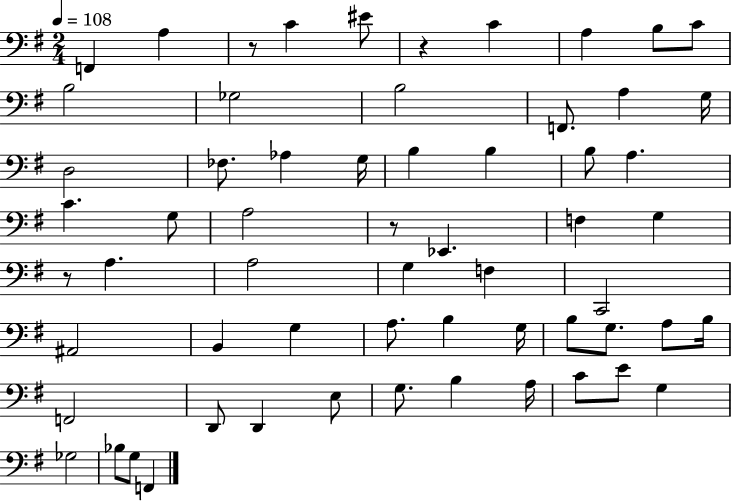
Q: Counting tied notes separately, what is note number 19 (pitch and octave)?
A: B3